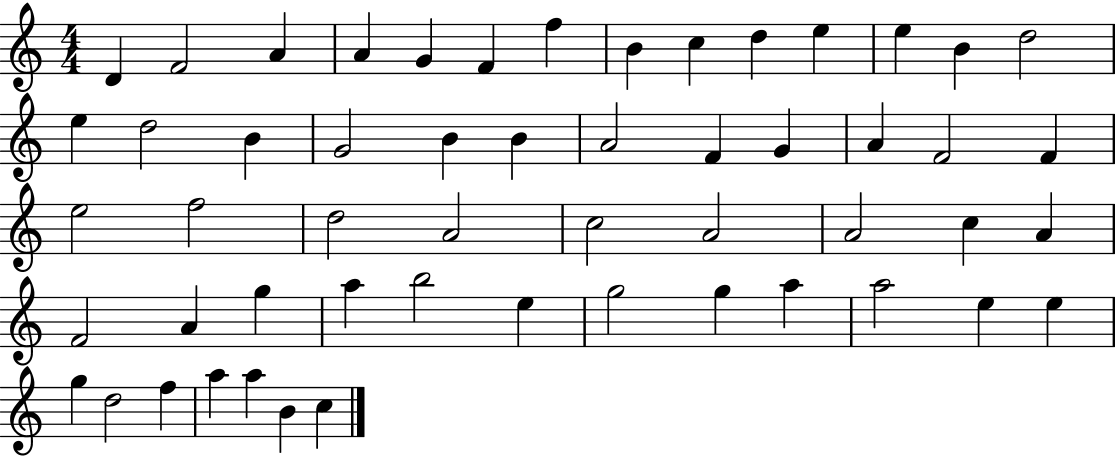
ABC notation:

X:1
T:
M:4/4
L:1/8
K:C
D2 F4 A2 | A2 G2 F2 f2 | B2 c2 d2 e2 | e2 B2 d4 |
e2 d4 B2 | G4 B2 B2 | A4 F2 G2 | A2 F4 F2 |
e4 f4 | d4 A4 | c4 A4 | A4 c2 A2 |
F4 A2 g2 | a2 b4 e2 | g4 g2 a2 | a4 e2 e2 |
g2 d4 f2 | a2 a2 B2 c2 |]